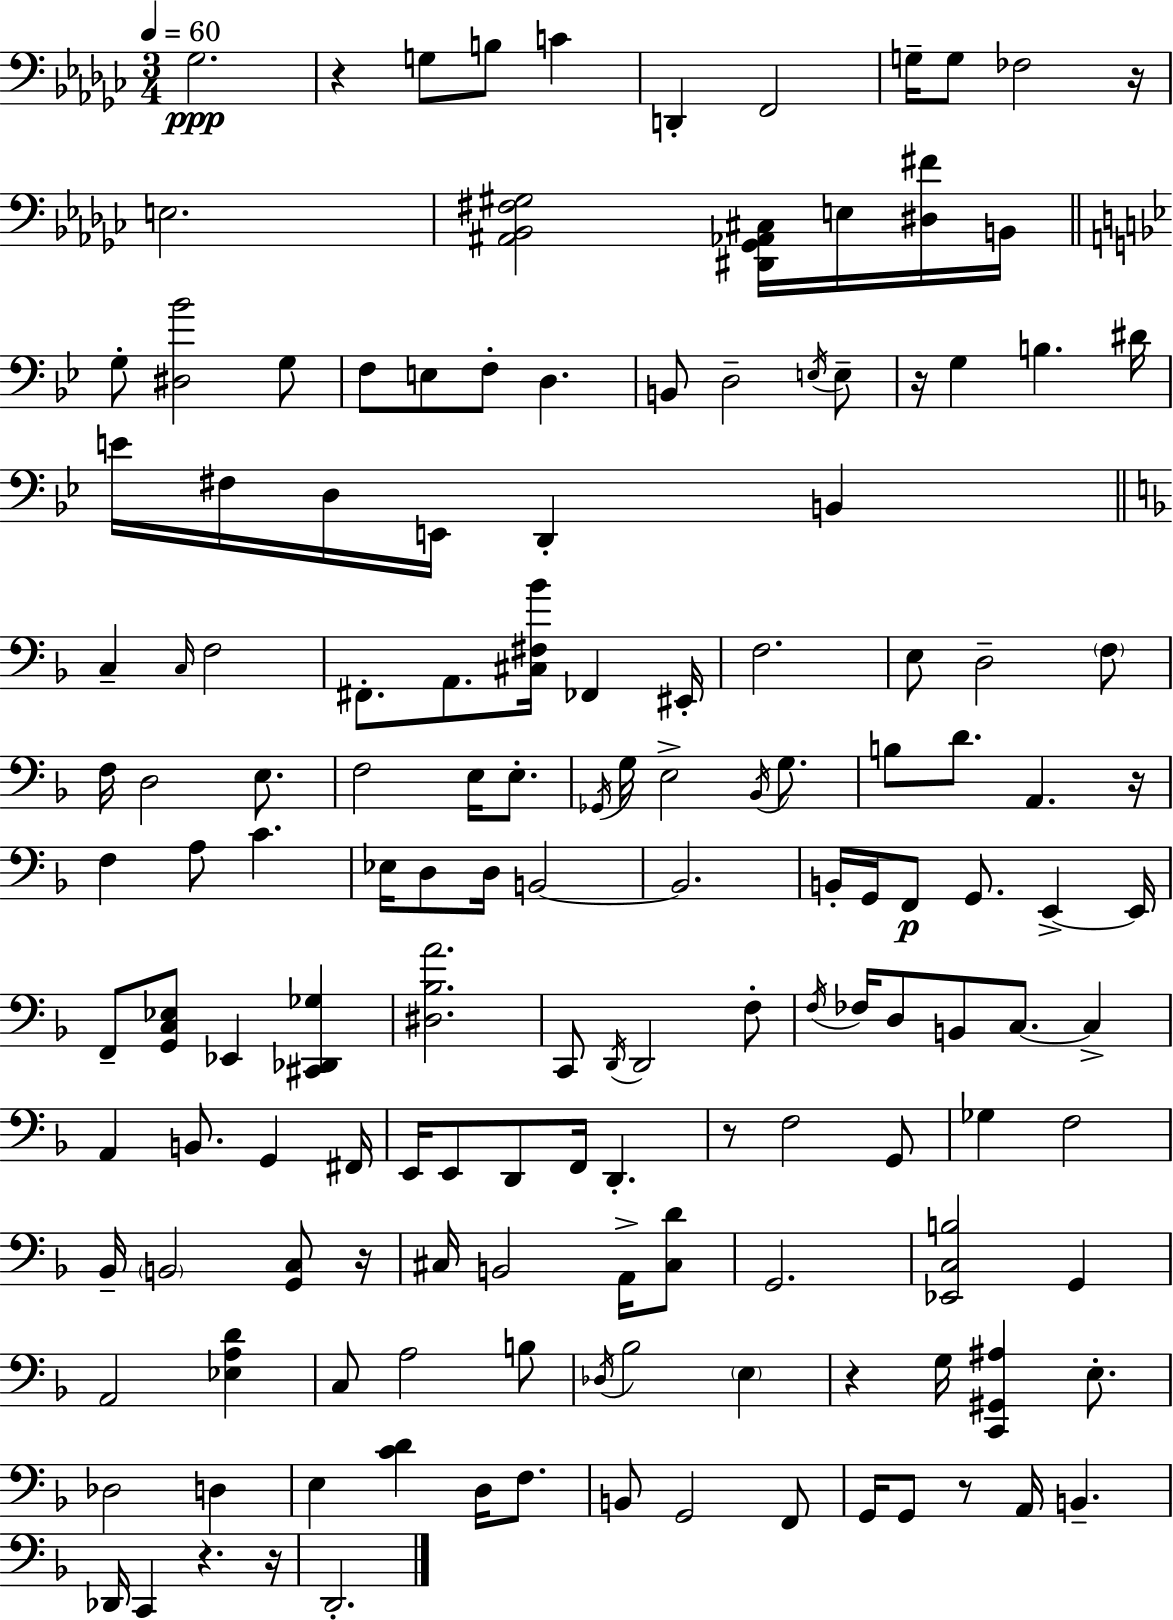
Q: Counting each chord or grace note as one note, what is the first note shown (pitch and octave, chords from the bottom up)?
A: Gb3